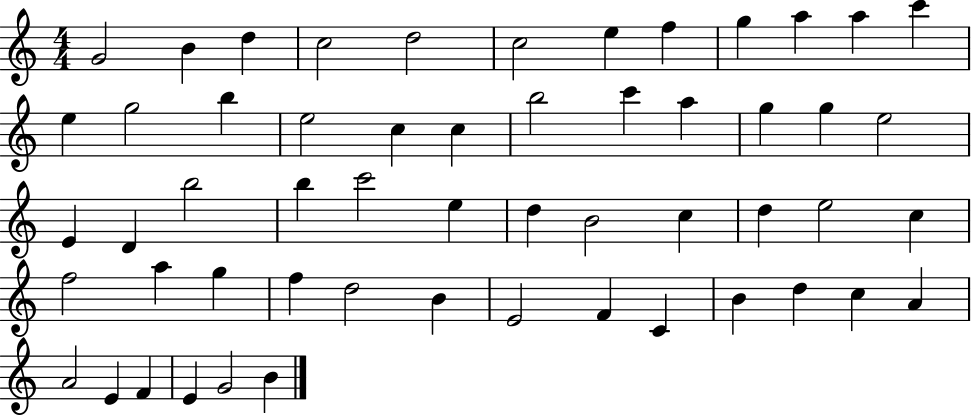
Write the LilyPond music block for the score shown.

{
  \clef treble
  \numericTimeSignature
  \time 4/4
  \key c \major
  g'2 b'4 d''4 | c''2 d''2 | c''2 e''4 f''4 | g''4 a''4 a''4 c'''4 | \break e''4 g''2 b''4 | e''2 c''4 c''4 | b''2 c'''4 a''4 | g''4 g''4 e''2 | \break e'4 d'4 b''2 | b''4 c'''2 e''4 | d''4 b'2 c''4 | d''4 e''2 c''4 | \break f''2 a''4 g''4 | f''4 d''2 b'4 | e'2 f'4 c'4 | b'4 d''4 c''4 a'4 | \break a'2 e'4 f'4 | e'4 g'2 b'4 | \bar "|."
}